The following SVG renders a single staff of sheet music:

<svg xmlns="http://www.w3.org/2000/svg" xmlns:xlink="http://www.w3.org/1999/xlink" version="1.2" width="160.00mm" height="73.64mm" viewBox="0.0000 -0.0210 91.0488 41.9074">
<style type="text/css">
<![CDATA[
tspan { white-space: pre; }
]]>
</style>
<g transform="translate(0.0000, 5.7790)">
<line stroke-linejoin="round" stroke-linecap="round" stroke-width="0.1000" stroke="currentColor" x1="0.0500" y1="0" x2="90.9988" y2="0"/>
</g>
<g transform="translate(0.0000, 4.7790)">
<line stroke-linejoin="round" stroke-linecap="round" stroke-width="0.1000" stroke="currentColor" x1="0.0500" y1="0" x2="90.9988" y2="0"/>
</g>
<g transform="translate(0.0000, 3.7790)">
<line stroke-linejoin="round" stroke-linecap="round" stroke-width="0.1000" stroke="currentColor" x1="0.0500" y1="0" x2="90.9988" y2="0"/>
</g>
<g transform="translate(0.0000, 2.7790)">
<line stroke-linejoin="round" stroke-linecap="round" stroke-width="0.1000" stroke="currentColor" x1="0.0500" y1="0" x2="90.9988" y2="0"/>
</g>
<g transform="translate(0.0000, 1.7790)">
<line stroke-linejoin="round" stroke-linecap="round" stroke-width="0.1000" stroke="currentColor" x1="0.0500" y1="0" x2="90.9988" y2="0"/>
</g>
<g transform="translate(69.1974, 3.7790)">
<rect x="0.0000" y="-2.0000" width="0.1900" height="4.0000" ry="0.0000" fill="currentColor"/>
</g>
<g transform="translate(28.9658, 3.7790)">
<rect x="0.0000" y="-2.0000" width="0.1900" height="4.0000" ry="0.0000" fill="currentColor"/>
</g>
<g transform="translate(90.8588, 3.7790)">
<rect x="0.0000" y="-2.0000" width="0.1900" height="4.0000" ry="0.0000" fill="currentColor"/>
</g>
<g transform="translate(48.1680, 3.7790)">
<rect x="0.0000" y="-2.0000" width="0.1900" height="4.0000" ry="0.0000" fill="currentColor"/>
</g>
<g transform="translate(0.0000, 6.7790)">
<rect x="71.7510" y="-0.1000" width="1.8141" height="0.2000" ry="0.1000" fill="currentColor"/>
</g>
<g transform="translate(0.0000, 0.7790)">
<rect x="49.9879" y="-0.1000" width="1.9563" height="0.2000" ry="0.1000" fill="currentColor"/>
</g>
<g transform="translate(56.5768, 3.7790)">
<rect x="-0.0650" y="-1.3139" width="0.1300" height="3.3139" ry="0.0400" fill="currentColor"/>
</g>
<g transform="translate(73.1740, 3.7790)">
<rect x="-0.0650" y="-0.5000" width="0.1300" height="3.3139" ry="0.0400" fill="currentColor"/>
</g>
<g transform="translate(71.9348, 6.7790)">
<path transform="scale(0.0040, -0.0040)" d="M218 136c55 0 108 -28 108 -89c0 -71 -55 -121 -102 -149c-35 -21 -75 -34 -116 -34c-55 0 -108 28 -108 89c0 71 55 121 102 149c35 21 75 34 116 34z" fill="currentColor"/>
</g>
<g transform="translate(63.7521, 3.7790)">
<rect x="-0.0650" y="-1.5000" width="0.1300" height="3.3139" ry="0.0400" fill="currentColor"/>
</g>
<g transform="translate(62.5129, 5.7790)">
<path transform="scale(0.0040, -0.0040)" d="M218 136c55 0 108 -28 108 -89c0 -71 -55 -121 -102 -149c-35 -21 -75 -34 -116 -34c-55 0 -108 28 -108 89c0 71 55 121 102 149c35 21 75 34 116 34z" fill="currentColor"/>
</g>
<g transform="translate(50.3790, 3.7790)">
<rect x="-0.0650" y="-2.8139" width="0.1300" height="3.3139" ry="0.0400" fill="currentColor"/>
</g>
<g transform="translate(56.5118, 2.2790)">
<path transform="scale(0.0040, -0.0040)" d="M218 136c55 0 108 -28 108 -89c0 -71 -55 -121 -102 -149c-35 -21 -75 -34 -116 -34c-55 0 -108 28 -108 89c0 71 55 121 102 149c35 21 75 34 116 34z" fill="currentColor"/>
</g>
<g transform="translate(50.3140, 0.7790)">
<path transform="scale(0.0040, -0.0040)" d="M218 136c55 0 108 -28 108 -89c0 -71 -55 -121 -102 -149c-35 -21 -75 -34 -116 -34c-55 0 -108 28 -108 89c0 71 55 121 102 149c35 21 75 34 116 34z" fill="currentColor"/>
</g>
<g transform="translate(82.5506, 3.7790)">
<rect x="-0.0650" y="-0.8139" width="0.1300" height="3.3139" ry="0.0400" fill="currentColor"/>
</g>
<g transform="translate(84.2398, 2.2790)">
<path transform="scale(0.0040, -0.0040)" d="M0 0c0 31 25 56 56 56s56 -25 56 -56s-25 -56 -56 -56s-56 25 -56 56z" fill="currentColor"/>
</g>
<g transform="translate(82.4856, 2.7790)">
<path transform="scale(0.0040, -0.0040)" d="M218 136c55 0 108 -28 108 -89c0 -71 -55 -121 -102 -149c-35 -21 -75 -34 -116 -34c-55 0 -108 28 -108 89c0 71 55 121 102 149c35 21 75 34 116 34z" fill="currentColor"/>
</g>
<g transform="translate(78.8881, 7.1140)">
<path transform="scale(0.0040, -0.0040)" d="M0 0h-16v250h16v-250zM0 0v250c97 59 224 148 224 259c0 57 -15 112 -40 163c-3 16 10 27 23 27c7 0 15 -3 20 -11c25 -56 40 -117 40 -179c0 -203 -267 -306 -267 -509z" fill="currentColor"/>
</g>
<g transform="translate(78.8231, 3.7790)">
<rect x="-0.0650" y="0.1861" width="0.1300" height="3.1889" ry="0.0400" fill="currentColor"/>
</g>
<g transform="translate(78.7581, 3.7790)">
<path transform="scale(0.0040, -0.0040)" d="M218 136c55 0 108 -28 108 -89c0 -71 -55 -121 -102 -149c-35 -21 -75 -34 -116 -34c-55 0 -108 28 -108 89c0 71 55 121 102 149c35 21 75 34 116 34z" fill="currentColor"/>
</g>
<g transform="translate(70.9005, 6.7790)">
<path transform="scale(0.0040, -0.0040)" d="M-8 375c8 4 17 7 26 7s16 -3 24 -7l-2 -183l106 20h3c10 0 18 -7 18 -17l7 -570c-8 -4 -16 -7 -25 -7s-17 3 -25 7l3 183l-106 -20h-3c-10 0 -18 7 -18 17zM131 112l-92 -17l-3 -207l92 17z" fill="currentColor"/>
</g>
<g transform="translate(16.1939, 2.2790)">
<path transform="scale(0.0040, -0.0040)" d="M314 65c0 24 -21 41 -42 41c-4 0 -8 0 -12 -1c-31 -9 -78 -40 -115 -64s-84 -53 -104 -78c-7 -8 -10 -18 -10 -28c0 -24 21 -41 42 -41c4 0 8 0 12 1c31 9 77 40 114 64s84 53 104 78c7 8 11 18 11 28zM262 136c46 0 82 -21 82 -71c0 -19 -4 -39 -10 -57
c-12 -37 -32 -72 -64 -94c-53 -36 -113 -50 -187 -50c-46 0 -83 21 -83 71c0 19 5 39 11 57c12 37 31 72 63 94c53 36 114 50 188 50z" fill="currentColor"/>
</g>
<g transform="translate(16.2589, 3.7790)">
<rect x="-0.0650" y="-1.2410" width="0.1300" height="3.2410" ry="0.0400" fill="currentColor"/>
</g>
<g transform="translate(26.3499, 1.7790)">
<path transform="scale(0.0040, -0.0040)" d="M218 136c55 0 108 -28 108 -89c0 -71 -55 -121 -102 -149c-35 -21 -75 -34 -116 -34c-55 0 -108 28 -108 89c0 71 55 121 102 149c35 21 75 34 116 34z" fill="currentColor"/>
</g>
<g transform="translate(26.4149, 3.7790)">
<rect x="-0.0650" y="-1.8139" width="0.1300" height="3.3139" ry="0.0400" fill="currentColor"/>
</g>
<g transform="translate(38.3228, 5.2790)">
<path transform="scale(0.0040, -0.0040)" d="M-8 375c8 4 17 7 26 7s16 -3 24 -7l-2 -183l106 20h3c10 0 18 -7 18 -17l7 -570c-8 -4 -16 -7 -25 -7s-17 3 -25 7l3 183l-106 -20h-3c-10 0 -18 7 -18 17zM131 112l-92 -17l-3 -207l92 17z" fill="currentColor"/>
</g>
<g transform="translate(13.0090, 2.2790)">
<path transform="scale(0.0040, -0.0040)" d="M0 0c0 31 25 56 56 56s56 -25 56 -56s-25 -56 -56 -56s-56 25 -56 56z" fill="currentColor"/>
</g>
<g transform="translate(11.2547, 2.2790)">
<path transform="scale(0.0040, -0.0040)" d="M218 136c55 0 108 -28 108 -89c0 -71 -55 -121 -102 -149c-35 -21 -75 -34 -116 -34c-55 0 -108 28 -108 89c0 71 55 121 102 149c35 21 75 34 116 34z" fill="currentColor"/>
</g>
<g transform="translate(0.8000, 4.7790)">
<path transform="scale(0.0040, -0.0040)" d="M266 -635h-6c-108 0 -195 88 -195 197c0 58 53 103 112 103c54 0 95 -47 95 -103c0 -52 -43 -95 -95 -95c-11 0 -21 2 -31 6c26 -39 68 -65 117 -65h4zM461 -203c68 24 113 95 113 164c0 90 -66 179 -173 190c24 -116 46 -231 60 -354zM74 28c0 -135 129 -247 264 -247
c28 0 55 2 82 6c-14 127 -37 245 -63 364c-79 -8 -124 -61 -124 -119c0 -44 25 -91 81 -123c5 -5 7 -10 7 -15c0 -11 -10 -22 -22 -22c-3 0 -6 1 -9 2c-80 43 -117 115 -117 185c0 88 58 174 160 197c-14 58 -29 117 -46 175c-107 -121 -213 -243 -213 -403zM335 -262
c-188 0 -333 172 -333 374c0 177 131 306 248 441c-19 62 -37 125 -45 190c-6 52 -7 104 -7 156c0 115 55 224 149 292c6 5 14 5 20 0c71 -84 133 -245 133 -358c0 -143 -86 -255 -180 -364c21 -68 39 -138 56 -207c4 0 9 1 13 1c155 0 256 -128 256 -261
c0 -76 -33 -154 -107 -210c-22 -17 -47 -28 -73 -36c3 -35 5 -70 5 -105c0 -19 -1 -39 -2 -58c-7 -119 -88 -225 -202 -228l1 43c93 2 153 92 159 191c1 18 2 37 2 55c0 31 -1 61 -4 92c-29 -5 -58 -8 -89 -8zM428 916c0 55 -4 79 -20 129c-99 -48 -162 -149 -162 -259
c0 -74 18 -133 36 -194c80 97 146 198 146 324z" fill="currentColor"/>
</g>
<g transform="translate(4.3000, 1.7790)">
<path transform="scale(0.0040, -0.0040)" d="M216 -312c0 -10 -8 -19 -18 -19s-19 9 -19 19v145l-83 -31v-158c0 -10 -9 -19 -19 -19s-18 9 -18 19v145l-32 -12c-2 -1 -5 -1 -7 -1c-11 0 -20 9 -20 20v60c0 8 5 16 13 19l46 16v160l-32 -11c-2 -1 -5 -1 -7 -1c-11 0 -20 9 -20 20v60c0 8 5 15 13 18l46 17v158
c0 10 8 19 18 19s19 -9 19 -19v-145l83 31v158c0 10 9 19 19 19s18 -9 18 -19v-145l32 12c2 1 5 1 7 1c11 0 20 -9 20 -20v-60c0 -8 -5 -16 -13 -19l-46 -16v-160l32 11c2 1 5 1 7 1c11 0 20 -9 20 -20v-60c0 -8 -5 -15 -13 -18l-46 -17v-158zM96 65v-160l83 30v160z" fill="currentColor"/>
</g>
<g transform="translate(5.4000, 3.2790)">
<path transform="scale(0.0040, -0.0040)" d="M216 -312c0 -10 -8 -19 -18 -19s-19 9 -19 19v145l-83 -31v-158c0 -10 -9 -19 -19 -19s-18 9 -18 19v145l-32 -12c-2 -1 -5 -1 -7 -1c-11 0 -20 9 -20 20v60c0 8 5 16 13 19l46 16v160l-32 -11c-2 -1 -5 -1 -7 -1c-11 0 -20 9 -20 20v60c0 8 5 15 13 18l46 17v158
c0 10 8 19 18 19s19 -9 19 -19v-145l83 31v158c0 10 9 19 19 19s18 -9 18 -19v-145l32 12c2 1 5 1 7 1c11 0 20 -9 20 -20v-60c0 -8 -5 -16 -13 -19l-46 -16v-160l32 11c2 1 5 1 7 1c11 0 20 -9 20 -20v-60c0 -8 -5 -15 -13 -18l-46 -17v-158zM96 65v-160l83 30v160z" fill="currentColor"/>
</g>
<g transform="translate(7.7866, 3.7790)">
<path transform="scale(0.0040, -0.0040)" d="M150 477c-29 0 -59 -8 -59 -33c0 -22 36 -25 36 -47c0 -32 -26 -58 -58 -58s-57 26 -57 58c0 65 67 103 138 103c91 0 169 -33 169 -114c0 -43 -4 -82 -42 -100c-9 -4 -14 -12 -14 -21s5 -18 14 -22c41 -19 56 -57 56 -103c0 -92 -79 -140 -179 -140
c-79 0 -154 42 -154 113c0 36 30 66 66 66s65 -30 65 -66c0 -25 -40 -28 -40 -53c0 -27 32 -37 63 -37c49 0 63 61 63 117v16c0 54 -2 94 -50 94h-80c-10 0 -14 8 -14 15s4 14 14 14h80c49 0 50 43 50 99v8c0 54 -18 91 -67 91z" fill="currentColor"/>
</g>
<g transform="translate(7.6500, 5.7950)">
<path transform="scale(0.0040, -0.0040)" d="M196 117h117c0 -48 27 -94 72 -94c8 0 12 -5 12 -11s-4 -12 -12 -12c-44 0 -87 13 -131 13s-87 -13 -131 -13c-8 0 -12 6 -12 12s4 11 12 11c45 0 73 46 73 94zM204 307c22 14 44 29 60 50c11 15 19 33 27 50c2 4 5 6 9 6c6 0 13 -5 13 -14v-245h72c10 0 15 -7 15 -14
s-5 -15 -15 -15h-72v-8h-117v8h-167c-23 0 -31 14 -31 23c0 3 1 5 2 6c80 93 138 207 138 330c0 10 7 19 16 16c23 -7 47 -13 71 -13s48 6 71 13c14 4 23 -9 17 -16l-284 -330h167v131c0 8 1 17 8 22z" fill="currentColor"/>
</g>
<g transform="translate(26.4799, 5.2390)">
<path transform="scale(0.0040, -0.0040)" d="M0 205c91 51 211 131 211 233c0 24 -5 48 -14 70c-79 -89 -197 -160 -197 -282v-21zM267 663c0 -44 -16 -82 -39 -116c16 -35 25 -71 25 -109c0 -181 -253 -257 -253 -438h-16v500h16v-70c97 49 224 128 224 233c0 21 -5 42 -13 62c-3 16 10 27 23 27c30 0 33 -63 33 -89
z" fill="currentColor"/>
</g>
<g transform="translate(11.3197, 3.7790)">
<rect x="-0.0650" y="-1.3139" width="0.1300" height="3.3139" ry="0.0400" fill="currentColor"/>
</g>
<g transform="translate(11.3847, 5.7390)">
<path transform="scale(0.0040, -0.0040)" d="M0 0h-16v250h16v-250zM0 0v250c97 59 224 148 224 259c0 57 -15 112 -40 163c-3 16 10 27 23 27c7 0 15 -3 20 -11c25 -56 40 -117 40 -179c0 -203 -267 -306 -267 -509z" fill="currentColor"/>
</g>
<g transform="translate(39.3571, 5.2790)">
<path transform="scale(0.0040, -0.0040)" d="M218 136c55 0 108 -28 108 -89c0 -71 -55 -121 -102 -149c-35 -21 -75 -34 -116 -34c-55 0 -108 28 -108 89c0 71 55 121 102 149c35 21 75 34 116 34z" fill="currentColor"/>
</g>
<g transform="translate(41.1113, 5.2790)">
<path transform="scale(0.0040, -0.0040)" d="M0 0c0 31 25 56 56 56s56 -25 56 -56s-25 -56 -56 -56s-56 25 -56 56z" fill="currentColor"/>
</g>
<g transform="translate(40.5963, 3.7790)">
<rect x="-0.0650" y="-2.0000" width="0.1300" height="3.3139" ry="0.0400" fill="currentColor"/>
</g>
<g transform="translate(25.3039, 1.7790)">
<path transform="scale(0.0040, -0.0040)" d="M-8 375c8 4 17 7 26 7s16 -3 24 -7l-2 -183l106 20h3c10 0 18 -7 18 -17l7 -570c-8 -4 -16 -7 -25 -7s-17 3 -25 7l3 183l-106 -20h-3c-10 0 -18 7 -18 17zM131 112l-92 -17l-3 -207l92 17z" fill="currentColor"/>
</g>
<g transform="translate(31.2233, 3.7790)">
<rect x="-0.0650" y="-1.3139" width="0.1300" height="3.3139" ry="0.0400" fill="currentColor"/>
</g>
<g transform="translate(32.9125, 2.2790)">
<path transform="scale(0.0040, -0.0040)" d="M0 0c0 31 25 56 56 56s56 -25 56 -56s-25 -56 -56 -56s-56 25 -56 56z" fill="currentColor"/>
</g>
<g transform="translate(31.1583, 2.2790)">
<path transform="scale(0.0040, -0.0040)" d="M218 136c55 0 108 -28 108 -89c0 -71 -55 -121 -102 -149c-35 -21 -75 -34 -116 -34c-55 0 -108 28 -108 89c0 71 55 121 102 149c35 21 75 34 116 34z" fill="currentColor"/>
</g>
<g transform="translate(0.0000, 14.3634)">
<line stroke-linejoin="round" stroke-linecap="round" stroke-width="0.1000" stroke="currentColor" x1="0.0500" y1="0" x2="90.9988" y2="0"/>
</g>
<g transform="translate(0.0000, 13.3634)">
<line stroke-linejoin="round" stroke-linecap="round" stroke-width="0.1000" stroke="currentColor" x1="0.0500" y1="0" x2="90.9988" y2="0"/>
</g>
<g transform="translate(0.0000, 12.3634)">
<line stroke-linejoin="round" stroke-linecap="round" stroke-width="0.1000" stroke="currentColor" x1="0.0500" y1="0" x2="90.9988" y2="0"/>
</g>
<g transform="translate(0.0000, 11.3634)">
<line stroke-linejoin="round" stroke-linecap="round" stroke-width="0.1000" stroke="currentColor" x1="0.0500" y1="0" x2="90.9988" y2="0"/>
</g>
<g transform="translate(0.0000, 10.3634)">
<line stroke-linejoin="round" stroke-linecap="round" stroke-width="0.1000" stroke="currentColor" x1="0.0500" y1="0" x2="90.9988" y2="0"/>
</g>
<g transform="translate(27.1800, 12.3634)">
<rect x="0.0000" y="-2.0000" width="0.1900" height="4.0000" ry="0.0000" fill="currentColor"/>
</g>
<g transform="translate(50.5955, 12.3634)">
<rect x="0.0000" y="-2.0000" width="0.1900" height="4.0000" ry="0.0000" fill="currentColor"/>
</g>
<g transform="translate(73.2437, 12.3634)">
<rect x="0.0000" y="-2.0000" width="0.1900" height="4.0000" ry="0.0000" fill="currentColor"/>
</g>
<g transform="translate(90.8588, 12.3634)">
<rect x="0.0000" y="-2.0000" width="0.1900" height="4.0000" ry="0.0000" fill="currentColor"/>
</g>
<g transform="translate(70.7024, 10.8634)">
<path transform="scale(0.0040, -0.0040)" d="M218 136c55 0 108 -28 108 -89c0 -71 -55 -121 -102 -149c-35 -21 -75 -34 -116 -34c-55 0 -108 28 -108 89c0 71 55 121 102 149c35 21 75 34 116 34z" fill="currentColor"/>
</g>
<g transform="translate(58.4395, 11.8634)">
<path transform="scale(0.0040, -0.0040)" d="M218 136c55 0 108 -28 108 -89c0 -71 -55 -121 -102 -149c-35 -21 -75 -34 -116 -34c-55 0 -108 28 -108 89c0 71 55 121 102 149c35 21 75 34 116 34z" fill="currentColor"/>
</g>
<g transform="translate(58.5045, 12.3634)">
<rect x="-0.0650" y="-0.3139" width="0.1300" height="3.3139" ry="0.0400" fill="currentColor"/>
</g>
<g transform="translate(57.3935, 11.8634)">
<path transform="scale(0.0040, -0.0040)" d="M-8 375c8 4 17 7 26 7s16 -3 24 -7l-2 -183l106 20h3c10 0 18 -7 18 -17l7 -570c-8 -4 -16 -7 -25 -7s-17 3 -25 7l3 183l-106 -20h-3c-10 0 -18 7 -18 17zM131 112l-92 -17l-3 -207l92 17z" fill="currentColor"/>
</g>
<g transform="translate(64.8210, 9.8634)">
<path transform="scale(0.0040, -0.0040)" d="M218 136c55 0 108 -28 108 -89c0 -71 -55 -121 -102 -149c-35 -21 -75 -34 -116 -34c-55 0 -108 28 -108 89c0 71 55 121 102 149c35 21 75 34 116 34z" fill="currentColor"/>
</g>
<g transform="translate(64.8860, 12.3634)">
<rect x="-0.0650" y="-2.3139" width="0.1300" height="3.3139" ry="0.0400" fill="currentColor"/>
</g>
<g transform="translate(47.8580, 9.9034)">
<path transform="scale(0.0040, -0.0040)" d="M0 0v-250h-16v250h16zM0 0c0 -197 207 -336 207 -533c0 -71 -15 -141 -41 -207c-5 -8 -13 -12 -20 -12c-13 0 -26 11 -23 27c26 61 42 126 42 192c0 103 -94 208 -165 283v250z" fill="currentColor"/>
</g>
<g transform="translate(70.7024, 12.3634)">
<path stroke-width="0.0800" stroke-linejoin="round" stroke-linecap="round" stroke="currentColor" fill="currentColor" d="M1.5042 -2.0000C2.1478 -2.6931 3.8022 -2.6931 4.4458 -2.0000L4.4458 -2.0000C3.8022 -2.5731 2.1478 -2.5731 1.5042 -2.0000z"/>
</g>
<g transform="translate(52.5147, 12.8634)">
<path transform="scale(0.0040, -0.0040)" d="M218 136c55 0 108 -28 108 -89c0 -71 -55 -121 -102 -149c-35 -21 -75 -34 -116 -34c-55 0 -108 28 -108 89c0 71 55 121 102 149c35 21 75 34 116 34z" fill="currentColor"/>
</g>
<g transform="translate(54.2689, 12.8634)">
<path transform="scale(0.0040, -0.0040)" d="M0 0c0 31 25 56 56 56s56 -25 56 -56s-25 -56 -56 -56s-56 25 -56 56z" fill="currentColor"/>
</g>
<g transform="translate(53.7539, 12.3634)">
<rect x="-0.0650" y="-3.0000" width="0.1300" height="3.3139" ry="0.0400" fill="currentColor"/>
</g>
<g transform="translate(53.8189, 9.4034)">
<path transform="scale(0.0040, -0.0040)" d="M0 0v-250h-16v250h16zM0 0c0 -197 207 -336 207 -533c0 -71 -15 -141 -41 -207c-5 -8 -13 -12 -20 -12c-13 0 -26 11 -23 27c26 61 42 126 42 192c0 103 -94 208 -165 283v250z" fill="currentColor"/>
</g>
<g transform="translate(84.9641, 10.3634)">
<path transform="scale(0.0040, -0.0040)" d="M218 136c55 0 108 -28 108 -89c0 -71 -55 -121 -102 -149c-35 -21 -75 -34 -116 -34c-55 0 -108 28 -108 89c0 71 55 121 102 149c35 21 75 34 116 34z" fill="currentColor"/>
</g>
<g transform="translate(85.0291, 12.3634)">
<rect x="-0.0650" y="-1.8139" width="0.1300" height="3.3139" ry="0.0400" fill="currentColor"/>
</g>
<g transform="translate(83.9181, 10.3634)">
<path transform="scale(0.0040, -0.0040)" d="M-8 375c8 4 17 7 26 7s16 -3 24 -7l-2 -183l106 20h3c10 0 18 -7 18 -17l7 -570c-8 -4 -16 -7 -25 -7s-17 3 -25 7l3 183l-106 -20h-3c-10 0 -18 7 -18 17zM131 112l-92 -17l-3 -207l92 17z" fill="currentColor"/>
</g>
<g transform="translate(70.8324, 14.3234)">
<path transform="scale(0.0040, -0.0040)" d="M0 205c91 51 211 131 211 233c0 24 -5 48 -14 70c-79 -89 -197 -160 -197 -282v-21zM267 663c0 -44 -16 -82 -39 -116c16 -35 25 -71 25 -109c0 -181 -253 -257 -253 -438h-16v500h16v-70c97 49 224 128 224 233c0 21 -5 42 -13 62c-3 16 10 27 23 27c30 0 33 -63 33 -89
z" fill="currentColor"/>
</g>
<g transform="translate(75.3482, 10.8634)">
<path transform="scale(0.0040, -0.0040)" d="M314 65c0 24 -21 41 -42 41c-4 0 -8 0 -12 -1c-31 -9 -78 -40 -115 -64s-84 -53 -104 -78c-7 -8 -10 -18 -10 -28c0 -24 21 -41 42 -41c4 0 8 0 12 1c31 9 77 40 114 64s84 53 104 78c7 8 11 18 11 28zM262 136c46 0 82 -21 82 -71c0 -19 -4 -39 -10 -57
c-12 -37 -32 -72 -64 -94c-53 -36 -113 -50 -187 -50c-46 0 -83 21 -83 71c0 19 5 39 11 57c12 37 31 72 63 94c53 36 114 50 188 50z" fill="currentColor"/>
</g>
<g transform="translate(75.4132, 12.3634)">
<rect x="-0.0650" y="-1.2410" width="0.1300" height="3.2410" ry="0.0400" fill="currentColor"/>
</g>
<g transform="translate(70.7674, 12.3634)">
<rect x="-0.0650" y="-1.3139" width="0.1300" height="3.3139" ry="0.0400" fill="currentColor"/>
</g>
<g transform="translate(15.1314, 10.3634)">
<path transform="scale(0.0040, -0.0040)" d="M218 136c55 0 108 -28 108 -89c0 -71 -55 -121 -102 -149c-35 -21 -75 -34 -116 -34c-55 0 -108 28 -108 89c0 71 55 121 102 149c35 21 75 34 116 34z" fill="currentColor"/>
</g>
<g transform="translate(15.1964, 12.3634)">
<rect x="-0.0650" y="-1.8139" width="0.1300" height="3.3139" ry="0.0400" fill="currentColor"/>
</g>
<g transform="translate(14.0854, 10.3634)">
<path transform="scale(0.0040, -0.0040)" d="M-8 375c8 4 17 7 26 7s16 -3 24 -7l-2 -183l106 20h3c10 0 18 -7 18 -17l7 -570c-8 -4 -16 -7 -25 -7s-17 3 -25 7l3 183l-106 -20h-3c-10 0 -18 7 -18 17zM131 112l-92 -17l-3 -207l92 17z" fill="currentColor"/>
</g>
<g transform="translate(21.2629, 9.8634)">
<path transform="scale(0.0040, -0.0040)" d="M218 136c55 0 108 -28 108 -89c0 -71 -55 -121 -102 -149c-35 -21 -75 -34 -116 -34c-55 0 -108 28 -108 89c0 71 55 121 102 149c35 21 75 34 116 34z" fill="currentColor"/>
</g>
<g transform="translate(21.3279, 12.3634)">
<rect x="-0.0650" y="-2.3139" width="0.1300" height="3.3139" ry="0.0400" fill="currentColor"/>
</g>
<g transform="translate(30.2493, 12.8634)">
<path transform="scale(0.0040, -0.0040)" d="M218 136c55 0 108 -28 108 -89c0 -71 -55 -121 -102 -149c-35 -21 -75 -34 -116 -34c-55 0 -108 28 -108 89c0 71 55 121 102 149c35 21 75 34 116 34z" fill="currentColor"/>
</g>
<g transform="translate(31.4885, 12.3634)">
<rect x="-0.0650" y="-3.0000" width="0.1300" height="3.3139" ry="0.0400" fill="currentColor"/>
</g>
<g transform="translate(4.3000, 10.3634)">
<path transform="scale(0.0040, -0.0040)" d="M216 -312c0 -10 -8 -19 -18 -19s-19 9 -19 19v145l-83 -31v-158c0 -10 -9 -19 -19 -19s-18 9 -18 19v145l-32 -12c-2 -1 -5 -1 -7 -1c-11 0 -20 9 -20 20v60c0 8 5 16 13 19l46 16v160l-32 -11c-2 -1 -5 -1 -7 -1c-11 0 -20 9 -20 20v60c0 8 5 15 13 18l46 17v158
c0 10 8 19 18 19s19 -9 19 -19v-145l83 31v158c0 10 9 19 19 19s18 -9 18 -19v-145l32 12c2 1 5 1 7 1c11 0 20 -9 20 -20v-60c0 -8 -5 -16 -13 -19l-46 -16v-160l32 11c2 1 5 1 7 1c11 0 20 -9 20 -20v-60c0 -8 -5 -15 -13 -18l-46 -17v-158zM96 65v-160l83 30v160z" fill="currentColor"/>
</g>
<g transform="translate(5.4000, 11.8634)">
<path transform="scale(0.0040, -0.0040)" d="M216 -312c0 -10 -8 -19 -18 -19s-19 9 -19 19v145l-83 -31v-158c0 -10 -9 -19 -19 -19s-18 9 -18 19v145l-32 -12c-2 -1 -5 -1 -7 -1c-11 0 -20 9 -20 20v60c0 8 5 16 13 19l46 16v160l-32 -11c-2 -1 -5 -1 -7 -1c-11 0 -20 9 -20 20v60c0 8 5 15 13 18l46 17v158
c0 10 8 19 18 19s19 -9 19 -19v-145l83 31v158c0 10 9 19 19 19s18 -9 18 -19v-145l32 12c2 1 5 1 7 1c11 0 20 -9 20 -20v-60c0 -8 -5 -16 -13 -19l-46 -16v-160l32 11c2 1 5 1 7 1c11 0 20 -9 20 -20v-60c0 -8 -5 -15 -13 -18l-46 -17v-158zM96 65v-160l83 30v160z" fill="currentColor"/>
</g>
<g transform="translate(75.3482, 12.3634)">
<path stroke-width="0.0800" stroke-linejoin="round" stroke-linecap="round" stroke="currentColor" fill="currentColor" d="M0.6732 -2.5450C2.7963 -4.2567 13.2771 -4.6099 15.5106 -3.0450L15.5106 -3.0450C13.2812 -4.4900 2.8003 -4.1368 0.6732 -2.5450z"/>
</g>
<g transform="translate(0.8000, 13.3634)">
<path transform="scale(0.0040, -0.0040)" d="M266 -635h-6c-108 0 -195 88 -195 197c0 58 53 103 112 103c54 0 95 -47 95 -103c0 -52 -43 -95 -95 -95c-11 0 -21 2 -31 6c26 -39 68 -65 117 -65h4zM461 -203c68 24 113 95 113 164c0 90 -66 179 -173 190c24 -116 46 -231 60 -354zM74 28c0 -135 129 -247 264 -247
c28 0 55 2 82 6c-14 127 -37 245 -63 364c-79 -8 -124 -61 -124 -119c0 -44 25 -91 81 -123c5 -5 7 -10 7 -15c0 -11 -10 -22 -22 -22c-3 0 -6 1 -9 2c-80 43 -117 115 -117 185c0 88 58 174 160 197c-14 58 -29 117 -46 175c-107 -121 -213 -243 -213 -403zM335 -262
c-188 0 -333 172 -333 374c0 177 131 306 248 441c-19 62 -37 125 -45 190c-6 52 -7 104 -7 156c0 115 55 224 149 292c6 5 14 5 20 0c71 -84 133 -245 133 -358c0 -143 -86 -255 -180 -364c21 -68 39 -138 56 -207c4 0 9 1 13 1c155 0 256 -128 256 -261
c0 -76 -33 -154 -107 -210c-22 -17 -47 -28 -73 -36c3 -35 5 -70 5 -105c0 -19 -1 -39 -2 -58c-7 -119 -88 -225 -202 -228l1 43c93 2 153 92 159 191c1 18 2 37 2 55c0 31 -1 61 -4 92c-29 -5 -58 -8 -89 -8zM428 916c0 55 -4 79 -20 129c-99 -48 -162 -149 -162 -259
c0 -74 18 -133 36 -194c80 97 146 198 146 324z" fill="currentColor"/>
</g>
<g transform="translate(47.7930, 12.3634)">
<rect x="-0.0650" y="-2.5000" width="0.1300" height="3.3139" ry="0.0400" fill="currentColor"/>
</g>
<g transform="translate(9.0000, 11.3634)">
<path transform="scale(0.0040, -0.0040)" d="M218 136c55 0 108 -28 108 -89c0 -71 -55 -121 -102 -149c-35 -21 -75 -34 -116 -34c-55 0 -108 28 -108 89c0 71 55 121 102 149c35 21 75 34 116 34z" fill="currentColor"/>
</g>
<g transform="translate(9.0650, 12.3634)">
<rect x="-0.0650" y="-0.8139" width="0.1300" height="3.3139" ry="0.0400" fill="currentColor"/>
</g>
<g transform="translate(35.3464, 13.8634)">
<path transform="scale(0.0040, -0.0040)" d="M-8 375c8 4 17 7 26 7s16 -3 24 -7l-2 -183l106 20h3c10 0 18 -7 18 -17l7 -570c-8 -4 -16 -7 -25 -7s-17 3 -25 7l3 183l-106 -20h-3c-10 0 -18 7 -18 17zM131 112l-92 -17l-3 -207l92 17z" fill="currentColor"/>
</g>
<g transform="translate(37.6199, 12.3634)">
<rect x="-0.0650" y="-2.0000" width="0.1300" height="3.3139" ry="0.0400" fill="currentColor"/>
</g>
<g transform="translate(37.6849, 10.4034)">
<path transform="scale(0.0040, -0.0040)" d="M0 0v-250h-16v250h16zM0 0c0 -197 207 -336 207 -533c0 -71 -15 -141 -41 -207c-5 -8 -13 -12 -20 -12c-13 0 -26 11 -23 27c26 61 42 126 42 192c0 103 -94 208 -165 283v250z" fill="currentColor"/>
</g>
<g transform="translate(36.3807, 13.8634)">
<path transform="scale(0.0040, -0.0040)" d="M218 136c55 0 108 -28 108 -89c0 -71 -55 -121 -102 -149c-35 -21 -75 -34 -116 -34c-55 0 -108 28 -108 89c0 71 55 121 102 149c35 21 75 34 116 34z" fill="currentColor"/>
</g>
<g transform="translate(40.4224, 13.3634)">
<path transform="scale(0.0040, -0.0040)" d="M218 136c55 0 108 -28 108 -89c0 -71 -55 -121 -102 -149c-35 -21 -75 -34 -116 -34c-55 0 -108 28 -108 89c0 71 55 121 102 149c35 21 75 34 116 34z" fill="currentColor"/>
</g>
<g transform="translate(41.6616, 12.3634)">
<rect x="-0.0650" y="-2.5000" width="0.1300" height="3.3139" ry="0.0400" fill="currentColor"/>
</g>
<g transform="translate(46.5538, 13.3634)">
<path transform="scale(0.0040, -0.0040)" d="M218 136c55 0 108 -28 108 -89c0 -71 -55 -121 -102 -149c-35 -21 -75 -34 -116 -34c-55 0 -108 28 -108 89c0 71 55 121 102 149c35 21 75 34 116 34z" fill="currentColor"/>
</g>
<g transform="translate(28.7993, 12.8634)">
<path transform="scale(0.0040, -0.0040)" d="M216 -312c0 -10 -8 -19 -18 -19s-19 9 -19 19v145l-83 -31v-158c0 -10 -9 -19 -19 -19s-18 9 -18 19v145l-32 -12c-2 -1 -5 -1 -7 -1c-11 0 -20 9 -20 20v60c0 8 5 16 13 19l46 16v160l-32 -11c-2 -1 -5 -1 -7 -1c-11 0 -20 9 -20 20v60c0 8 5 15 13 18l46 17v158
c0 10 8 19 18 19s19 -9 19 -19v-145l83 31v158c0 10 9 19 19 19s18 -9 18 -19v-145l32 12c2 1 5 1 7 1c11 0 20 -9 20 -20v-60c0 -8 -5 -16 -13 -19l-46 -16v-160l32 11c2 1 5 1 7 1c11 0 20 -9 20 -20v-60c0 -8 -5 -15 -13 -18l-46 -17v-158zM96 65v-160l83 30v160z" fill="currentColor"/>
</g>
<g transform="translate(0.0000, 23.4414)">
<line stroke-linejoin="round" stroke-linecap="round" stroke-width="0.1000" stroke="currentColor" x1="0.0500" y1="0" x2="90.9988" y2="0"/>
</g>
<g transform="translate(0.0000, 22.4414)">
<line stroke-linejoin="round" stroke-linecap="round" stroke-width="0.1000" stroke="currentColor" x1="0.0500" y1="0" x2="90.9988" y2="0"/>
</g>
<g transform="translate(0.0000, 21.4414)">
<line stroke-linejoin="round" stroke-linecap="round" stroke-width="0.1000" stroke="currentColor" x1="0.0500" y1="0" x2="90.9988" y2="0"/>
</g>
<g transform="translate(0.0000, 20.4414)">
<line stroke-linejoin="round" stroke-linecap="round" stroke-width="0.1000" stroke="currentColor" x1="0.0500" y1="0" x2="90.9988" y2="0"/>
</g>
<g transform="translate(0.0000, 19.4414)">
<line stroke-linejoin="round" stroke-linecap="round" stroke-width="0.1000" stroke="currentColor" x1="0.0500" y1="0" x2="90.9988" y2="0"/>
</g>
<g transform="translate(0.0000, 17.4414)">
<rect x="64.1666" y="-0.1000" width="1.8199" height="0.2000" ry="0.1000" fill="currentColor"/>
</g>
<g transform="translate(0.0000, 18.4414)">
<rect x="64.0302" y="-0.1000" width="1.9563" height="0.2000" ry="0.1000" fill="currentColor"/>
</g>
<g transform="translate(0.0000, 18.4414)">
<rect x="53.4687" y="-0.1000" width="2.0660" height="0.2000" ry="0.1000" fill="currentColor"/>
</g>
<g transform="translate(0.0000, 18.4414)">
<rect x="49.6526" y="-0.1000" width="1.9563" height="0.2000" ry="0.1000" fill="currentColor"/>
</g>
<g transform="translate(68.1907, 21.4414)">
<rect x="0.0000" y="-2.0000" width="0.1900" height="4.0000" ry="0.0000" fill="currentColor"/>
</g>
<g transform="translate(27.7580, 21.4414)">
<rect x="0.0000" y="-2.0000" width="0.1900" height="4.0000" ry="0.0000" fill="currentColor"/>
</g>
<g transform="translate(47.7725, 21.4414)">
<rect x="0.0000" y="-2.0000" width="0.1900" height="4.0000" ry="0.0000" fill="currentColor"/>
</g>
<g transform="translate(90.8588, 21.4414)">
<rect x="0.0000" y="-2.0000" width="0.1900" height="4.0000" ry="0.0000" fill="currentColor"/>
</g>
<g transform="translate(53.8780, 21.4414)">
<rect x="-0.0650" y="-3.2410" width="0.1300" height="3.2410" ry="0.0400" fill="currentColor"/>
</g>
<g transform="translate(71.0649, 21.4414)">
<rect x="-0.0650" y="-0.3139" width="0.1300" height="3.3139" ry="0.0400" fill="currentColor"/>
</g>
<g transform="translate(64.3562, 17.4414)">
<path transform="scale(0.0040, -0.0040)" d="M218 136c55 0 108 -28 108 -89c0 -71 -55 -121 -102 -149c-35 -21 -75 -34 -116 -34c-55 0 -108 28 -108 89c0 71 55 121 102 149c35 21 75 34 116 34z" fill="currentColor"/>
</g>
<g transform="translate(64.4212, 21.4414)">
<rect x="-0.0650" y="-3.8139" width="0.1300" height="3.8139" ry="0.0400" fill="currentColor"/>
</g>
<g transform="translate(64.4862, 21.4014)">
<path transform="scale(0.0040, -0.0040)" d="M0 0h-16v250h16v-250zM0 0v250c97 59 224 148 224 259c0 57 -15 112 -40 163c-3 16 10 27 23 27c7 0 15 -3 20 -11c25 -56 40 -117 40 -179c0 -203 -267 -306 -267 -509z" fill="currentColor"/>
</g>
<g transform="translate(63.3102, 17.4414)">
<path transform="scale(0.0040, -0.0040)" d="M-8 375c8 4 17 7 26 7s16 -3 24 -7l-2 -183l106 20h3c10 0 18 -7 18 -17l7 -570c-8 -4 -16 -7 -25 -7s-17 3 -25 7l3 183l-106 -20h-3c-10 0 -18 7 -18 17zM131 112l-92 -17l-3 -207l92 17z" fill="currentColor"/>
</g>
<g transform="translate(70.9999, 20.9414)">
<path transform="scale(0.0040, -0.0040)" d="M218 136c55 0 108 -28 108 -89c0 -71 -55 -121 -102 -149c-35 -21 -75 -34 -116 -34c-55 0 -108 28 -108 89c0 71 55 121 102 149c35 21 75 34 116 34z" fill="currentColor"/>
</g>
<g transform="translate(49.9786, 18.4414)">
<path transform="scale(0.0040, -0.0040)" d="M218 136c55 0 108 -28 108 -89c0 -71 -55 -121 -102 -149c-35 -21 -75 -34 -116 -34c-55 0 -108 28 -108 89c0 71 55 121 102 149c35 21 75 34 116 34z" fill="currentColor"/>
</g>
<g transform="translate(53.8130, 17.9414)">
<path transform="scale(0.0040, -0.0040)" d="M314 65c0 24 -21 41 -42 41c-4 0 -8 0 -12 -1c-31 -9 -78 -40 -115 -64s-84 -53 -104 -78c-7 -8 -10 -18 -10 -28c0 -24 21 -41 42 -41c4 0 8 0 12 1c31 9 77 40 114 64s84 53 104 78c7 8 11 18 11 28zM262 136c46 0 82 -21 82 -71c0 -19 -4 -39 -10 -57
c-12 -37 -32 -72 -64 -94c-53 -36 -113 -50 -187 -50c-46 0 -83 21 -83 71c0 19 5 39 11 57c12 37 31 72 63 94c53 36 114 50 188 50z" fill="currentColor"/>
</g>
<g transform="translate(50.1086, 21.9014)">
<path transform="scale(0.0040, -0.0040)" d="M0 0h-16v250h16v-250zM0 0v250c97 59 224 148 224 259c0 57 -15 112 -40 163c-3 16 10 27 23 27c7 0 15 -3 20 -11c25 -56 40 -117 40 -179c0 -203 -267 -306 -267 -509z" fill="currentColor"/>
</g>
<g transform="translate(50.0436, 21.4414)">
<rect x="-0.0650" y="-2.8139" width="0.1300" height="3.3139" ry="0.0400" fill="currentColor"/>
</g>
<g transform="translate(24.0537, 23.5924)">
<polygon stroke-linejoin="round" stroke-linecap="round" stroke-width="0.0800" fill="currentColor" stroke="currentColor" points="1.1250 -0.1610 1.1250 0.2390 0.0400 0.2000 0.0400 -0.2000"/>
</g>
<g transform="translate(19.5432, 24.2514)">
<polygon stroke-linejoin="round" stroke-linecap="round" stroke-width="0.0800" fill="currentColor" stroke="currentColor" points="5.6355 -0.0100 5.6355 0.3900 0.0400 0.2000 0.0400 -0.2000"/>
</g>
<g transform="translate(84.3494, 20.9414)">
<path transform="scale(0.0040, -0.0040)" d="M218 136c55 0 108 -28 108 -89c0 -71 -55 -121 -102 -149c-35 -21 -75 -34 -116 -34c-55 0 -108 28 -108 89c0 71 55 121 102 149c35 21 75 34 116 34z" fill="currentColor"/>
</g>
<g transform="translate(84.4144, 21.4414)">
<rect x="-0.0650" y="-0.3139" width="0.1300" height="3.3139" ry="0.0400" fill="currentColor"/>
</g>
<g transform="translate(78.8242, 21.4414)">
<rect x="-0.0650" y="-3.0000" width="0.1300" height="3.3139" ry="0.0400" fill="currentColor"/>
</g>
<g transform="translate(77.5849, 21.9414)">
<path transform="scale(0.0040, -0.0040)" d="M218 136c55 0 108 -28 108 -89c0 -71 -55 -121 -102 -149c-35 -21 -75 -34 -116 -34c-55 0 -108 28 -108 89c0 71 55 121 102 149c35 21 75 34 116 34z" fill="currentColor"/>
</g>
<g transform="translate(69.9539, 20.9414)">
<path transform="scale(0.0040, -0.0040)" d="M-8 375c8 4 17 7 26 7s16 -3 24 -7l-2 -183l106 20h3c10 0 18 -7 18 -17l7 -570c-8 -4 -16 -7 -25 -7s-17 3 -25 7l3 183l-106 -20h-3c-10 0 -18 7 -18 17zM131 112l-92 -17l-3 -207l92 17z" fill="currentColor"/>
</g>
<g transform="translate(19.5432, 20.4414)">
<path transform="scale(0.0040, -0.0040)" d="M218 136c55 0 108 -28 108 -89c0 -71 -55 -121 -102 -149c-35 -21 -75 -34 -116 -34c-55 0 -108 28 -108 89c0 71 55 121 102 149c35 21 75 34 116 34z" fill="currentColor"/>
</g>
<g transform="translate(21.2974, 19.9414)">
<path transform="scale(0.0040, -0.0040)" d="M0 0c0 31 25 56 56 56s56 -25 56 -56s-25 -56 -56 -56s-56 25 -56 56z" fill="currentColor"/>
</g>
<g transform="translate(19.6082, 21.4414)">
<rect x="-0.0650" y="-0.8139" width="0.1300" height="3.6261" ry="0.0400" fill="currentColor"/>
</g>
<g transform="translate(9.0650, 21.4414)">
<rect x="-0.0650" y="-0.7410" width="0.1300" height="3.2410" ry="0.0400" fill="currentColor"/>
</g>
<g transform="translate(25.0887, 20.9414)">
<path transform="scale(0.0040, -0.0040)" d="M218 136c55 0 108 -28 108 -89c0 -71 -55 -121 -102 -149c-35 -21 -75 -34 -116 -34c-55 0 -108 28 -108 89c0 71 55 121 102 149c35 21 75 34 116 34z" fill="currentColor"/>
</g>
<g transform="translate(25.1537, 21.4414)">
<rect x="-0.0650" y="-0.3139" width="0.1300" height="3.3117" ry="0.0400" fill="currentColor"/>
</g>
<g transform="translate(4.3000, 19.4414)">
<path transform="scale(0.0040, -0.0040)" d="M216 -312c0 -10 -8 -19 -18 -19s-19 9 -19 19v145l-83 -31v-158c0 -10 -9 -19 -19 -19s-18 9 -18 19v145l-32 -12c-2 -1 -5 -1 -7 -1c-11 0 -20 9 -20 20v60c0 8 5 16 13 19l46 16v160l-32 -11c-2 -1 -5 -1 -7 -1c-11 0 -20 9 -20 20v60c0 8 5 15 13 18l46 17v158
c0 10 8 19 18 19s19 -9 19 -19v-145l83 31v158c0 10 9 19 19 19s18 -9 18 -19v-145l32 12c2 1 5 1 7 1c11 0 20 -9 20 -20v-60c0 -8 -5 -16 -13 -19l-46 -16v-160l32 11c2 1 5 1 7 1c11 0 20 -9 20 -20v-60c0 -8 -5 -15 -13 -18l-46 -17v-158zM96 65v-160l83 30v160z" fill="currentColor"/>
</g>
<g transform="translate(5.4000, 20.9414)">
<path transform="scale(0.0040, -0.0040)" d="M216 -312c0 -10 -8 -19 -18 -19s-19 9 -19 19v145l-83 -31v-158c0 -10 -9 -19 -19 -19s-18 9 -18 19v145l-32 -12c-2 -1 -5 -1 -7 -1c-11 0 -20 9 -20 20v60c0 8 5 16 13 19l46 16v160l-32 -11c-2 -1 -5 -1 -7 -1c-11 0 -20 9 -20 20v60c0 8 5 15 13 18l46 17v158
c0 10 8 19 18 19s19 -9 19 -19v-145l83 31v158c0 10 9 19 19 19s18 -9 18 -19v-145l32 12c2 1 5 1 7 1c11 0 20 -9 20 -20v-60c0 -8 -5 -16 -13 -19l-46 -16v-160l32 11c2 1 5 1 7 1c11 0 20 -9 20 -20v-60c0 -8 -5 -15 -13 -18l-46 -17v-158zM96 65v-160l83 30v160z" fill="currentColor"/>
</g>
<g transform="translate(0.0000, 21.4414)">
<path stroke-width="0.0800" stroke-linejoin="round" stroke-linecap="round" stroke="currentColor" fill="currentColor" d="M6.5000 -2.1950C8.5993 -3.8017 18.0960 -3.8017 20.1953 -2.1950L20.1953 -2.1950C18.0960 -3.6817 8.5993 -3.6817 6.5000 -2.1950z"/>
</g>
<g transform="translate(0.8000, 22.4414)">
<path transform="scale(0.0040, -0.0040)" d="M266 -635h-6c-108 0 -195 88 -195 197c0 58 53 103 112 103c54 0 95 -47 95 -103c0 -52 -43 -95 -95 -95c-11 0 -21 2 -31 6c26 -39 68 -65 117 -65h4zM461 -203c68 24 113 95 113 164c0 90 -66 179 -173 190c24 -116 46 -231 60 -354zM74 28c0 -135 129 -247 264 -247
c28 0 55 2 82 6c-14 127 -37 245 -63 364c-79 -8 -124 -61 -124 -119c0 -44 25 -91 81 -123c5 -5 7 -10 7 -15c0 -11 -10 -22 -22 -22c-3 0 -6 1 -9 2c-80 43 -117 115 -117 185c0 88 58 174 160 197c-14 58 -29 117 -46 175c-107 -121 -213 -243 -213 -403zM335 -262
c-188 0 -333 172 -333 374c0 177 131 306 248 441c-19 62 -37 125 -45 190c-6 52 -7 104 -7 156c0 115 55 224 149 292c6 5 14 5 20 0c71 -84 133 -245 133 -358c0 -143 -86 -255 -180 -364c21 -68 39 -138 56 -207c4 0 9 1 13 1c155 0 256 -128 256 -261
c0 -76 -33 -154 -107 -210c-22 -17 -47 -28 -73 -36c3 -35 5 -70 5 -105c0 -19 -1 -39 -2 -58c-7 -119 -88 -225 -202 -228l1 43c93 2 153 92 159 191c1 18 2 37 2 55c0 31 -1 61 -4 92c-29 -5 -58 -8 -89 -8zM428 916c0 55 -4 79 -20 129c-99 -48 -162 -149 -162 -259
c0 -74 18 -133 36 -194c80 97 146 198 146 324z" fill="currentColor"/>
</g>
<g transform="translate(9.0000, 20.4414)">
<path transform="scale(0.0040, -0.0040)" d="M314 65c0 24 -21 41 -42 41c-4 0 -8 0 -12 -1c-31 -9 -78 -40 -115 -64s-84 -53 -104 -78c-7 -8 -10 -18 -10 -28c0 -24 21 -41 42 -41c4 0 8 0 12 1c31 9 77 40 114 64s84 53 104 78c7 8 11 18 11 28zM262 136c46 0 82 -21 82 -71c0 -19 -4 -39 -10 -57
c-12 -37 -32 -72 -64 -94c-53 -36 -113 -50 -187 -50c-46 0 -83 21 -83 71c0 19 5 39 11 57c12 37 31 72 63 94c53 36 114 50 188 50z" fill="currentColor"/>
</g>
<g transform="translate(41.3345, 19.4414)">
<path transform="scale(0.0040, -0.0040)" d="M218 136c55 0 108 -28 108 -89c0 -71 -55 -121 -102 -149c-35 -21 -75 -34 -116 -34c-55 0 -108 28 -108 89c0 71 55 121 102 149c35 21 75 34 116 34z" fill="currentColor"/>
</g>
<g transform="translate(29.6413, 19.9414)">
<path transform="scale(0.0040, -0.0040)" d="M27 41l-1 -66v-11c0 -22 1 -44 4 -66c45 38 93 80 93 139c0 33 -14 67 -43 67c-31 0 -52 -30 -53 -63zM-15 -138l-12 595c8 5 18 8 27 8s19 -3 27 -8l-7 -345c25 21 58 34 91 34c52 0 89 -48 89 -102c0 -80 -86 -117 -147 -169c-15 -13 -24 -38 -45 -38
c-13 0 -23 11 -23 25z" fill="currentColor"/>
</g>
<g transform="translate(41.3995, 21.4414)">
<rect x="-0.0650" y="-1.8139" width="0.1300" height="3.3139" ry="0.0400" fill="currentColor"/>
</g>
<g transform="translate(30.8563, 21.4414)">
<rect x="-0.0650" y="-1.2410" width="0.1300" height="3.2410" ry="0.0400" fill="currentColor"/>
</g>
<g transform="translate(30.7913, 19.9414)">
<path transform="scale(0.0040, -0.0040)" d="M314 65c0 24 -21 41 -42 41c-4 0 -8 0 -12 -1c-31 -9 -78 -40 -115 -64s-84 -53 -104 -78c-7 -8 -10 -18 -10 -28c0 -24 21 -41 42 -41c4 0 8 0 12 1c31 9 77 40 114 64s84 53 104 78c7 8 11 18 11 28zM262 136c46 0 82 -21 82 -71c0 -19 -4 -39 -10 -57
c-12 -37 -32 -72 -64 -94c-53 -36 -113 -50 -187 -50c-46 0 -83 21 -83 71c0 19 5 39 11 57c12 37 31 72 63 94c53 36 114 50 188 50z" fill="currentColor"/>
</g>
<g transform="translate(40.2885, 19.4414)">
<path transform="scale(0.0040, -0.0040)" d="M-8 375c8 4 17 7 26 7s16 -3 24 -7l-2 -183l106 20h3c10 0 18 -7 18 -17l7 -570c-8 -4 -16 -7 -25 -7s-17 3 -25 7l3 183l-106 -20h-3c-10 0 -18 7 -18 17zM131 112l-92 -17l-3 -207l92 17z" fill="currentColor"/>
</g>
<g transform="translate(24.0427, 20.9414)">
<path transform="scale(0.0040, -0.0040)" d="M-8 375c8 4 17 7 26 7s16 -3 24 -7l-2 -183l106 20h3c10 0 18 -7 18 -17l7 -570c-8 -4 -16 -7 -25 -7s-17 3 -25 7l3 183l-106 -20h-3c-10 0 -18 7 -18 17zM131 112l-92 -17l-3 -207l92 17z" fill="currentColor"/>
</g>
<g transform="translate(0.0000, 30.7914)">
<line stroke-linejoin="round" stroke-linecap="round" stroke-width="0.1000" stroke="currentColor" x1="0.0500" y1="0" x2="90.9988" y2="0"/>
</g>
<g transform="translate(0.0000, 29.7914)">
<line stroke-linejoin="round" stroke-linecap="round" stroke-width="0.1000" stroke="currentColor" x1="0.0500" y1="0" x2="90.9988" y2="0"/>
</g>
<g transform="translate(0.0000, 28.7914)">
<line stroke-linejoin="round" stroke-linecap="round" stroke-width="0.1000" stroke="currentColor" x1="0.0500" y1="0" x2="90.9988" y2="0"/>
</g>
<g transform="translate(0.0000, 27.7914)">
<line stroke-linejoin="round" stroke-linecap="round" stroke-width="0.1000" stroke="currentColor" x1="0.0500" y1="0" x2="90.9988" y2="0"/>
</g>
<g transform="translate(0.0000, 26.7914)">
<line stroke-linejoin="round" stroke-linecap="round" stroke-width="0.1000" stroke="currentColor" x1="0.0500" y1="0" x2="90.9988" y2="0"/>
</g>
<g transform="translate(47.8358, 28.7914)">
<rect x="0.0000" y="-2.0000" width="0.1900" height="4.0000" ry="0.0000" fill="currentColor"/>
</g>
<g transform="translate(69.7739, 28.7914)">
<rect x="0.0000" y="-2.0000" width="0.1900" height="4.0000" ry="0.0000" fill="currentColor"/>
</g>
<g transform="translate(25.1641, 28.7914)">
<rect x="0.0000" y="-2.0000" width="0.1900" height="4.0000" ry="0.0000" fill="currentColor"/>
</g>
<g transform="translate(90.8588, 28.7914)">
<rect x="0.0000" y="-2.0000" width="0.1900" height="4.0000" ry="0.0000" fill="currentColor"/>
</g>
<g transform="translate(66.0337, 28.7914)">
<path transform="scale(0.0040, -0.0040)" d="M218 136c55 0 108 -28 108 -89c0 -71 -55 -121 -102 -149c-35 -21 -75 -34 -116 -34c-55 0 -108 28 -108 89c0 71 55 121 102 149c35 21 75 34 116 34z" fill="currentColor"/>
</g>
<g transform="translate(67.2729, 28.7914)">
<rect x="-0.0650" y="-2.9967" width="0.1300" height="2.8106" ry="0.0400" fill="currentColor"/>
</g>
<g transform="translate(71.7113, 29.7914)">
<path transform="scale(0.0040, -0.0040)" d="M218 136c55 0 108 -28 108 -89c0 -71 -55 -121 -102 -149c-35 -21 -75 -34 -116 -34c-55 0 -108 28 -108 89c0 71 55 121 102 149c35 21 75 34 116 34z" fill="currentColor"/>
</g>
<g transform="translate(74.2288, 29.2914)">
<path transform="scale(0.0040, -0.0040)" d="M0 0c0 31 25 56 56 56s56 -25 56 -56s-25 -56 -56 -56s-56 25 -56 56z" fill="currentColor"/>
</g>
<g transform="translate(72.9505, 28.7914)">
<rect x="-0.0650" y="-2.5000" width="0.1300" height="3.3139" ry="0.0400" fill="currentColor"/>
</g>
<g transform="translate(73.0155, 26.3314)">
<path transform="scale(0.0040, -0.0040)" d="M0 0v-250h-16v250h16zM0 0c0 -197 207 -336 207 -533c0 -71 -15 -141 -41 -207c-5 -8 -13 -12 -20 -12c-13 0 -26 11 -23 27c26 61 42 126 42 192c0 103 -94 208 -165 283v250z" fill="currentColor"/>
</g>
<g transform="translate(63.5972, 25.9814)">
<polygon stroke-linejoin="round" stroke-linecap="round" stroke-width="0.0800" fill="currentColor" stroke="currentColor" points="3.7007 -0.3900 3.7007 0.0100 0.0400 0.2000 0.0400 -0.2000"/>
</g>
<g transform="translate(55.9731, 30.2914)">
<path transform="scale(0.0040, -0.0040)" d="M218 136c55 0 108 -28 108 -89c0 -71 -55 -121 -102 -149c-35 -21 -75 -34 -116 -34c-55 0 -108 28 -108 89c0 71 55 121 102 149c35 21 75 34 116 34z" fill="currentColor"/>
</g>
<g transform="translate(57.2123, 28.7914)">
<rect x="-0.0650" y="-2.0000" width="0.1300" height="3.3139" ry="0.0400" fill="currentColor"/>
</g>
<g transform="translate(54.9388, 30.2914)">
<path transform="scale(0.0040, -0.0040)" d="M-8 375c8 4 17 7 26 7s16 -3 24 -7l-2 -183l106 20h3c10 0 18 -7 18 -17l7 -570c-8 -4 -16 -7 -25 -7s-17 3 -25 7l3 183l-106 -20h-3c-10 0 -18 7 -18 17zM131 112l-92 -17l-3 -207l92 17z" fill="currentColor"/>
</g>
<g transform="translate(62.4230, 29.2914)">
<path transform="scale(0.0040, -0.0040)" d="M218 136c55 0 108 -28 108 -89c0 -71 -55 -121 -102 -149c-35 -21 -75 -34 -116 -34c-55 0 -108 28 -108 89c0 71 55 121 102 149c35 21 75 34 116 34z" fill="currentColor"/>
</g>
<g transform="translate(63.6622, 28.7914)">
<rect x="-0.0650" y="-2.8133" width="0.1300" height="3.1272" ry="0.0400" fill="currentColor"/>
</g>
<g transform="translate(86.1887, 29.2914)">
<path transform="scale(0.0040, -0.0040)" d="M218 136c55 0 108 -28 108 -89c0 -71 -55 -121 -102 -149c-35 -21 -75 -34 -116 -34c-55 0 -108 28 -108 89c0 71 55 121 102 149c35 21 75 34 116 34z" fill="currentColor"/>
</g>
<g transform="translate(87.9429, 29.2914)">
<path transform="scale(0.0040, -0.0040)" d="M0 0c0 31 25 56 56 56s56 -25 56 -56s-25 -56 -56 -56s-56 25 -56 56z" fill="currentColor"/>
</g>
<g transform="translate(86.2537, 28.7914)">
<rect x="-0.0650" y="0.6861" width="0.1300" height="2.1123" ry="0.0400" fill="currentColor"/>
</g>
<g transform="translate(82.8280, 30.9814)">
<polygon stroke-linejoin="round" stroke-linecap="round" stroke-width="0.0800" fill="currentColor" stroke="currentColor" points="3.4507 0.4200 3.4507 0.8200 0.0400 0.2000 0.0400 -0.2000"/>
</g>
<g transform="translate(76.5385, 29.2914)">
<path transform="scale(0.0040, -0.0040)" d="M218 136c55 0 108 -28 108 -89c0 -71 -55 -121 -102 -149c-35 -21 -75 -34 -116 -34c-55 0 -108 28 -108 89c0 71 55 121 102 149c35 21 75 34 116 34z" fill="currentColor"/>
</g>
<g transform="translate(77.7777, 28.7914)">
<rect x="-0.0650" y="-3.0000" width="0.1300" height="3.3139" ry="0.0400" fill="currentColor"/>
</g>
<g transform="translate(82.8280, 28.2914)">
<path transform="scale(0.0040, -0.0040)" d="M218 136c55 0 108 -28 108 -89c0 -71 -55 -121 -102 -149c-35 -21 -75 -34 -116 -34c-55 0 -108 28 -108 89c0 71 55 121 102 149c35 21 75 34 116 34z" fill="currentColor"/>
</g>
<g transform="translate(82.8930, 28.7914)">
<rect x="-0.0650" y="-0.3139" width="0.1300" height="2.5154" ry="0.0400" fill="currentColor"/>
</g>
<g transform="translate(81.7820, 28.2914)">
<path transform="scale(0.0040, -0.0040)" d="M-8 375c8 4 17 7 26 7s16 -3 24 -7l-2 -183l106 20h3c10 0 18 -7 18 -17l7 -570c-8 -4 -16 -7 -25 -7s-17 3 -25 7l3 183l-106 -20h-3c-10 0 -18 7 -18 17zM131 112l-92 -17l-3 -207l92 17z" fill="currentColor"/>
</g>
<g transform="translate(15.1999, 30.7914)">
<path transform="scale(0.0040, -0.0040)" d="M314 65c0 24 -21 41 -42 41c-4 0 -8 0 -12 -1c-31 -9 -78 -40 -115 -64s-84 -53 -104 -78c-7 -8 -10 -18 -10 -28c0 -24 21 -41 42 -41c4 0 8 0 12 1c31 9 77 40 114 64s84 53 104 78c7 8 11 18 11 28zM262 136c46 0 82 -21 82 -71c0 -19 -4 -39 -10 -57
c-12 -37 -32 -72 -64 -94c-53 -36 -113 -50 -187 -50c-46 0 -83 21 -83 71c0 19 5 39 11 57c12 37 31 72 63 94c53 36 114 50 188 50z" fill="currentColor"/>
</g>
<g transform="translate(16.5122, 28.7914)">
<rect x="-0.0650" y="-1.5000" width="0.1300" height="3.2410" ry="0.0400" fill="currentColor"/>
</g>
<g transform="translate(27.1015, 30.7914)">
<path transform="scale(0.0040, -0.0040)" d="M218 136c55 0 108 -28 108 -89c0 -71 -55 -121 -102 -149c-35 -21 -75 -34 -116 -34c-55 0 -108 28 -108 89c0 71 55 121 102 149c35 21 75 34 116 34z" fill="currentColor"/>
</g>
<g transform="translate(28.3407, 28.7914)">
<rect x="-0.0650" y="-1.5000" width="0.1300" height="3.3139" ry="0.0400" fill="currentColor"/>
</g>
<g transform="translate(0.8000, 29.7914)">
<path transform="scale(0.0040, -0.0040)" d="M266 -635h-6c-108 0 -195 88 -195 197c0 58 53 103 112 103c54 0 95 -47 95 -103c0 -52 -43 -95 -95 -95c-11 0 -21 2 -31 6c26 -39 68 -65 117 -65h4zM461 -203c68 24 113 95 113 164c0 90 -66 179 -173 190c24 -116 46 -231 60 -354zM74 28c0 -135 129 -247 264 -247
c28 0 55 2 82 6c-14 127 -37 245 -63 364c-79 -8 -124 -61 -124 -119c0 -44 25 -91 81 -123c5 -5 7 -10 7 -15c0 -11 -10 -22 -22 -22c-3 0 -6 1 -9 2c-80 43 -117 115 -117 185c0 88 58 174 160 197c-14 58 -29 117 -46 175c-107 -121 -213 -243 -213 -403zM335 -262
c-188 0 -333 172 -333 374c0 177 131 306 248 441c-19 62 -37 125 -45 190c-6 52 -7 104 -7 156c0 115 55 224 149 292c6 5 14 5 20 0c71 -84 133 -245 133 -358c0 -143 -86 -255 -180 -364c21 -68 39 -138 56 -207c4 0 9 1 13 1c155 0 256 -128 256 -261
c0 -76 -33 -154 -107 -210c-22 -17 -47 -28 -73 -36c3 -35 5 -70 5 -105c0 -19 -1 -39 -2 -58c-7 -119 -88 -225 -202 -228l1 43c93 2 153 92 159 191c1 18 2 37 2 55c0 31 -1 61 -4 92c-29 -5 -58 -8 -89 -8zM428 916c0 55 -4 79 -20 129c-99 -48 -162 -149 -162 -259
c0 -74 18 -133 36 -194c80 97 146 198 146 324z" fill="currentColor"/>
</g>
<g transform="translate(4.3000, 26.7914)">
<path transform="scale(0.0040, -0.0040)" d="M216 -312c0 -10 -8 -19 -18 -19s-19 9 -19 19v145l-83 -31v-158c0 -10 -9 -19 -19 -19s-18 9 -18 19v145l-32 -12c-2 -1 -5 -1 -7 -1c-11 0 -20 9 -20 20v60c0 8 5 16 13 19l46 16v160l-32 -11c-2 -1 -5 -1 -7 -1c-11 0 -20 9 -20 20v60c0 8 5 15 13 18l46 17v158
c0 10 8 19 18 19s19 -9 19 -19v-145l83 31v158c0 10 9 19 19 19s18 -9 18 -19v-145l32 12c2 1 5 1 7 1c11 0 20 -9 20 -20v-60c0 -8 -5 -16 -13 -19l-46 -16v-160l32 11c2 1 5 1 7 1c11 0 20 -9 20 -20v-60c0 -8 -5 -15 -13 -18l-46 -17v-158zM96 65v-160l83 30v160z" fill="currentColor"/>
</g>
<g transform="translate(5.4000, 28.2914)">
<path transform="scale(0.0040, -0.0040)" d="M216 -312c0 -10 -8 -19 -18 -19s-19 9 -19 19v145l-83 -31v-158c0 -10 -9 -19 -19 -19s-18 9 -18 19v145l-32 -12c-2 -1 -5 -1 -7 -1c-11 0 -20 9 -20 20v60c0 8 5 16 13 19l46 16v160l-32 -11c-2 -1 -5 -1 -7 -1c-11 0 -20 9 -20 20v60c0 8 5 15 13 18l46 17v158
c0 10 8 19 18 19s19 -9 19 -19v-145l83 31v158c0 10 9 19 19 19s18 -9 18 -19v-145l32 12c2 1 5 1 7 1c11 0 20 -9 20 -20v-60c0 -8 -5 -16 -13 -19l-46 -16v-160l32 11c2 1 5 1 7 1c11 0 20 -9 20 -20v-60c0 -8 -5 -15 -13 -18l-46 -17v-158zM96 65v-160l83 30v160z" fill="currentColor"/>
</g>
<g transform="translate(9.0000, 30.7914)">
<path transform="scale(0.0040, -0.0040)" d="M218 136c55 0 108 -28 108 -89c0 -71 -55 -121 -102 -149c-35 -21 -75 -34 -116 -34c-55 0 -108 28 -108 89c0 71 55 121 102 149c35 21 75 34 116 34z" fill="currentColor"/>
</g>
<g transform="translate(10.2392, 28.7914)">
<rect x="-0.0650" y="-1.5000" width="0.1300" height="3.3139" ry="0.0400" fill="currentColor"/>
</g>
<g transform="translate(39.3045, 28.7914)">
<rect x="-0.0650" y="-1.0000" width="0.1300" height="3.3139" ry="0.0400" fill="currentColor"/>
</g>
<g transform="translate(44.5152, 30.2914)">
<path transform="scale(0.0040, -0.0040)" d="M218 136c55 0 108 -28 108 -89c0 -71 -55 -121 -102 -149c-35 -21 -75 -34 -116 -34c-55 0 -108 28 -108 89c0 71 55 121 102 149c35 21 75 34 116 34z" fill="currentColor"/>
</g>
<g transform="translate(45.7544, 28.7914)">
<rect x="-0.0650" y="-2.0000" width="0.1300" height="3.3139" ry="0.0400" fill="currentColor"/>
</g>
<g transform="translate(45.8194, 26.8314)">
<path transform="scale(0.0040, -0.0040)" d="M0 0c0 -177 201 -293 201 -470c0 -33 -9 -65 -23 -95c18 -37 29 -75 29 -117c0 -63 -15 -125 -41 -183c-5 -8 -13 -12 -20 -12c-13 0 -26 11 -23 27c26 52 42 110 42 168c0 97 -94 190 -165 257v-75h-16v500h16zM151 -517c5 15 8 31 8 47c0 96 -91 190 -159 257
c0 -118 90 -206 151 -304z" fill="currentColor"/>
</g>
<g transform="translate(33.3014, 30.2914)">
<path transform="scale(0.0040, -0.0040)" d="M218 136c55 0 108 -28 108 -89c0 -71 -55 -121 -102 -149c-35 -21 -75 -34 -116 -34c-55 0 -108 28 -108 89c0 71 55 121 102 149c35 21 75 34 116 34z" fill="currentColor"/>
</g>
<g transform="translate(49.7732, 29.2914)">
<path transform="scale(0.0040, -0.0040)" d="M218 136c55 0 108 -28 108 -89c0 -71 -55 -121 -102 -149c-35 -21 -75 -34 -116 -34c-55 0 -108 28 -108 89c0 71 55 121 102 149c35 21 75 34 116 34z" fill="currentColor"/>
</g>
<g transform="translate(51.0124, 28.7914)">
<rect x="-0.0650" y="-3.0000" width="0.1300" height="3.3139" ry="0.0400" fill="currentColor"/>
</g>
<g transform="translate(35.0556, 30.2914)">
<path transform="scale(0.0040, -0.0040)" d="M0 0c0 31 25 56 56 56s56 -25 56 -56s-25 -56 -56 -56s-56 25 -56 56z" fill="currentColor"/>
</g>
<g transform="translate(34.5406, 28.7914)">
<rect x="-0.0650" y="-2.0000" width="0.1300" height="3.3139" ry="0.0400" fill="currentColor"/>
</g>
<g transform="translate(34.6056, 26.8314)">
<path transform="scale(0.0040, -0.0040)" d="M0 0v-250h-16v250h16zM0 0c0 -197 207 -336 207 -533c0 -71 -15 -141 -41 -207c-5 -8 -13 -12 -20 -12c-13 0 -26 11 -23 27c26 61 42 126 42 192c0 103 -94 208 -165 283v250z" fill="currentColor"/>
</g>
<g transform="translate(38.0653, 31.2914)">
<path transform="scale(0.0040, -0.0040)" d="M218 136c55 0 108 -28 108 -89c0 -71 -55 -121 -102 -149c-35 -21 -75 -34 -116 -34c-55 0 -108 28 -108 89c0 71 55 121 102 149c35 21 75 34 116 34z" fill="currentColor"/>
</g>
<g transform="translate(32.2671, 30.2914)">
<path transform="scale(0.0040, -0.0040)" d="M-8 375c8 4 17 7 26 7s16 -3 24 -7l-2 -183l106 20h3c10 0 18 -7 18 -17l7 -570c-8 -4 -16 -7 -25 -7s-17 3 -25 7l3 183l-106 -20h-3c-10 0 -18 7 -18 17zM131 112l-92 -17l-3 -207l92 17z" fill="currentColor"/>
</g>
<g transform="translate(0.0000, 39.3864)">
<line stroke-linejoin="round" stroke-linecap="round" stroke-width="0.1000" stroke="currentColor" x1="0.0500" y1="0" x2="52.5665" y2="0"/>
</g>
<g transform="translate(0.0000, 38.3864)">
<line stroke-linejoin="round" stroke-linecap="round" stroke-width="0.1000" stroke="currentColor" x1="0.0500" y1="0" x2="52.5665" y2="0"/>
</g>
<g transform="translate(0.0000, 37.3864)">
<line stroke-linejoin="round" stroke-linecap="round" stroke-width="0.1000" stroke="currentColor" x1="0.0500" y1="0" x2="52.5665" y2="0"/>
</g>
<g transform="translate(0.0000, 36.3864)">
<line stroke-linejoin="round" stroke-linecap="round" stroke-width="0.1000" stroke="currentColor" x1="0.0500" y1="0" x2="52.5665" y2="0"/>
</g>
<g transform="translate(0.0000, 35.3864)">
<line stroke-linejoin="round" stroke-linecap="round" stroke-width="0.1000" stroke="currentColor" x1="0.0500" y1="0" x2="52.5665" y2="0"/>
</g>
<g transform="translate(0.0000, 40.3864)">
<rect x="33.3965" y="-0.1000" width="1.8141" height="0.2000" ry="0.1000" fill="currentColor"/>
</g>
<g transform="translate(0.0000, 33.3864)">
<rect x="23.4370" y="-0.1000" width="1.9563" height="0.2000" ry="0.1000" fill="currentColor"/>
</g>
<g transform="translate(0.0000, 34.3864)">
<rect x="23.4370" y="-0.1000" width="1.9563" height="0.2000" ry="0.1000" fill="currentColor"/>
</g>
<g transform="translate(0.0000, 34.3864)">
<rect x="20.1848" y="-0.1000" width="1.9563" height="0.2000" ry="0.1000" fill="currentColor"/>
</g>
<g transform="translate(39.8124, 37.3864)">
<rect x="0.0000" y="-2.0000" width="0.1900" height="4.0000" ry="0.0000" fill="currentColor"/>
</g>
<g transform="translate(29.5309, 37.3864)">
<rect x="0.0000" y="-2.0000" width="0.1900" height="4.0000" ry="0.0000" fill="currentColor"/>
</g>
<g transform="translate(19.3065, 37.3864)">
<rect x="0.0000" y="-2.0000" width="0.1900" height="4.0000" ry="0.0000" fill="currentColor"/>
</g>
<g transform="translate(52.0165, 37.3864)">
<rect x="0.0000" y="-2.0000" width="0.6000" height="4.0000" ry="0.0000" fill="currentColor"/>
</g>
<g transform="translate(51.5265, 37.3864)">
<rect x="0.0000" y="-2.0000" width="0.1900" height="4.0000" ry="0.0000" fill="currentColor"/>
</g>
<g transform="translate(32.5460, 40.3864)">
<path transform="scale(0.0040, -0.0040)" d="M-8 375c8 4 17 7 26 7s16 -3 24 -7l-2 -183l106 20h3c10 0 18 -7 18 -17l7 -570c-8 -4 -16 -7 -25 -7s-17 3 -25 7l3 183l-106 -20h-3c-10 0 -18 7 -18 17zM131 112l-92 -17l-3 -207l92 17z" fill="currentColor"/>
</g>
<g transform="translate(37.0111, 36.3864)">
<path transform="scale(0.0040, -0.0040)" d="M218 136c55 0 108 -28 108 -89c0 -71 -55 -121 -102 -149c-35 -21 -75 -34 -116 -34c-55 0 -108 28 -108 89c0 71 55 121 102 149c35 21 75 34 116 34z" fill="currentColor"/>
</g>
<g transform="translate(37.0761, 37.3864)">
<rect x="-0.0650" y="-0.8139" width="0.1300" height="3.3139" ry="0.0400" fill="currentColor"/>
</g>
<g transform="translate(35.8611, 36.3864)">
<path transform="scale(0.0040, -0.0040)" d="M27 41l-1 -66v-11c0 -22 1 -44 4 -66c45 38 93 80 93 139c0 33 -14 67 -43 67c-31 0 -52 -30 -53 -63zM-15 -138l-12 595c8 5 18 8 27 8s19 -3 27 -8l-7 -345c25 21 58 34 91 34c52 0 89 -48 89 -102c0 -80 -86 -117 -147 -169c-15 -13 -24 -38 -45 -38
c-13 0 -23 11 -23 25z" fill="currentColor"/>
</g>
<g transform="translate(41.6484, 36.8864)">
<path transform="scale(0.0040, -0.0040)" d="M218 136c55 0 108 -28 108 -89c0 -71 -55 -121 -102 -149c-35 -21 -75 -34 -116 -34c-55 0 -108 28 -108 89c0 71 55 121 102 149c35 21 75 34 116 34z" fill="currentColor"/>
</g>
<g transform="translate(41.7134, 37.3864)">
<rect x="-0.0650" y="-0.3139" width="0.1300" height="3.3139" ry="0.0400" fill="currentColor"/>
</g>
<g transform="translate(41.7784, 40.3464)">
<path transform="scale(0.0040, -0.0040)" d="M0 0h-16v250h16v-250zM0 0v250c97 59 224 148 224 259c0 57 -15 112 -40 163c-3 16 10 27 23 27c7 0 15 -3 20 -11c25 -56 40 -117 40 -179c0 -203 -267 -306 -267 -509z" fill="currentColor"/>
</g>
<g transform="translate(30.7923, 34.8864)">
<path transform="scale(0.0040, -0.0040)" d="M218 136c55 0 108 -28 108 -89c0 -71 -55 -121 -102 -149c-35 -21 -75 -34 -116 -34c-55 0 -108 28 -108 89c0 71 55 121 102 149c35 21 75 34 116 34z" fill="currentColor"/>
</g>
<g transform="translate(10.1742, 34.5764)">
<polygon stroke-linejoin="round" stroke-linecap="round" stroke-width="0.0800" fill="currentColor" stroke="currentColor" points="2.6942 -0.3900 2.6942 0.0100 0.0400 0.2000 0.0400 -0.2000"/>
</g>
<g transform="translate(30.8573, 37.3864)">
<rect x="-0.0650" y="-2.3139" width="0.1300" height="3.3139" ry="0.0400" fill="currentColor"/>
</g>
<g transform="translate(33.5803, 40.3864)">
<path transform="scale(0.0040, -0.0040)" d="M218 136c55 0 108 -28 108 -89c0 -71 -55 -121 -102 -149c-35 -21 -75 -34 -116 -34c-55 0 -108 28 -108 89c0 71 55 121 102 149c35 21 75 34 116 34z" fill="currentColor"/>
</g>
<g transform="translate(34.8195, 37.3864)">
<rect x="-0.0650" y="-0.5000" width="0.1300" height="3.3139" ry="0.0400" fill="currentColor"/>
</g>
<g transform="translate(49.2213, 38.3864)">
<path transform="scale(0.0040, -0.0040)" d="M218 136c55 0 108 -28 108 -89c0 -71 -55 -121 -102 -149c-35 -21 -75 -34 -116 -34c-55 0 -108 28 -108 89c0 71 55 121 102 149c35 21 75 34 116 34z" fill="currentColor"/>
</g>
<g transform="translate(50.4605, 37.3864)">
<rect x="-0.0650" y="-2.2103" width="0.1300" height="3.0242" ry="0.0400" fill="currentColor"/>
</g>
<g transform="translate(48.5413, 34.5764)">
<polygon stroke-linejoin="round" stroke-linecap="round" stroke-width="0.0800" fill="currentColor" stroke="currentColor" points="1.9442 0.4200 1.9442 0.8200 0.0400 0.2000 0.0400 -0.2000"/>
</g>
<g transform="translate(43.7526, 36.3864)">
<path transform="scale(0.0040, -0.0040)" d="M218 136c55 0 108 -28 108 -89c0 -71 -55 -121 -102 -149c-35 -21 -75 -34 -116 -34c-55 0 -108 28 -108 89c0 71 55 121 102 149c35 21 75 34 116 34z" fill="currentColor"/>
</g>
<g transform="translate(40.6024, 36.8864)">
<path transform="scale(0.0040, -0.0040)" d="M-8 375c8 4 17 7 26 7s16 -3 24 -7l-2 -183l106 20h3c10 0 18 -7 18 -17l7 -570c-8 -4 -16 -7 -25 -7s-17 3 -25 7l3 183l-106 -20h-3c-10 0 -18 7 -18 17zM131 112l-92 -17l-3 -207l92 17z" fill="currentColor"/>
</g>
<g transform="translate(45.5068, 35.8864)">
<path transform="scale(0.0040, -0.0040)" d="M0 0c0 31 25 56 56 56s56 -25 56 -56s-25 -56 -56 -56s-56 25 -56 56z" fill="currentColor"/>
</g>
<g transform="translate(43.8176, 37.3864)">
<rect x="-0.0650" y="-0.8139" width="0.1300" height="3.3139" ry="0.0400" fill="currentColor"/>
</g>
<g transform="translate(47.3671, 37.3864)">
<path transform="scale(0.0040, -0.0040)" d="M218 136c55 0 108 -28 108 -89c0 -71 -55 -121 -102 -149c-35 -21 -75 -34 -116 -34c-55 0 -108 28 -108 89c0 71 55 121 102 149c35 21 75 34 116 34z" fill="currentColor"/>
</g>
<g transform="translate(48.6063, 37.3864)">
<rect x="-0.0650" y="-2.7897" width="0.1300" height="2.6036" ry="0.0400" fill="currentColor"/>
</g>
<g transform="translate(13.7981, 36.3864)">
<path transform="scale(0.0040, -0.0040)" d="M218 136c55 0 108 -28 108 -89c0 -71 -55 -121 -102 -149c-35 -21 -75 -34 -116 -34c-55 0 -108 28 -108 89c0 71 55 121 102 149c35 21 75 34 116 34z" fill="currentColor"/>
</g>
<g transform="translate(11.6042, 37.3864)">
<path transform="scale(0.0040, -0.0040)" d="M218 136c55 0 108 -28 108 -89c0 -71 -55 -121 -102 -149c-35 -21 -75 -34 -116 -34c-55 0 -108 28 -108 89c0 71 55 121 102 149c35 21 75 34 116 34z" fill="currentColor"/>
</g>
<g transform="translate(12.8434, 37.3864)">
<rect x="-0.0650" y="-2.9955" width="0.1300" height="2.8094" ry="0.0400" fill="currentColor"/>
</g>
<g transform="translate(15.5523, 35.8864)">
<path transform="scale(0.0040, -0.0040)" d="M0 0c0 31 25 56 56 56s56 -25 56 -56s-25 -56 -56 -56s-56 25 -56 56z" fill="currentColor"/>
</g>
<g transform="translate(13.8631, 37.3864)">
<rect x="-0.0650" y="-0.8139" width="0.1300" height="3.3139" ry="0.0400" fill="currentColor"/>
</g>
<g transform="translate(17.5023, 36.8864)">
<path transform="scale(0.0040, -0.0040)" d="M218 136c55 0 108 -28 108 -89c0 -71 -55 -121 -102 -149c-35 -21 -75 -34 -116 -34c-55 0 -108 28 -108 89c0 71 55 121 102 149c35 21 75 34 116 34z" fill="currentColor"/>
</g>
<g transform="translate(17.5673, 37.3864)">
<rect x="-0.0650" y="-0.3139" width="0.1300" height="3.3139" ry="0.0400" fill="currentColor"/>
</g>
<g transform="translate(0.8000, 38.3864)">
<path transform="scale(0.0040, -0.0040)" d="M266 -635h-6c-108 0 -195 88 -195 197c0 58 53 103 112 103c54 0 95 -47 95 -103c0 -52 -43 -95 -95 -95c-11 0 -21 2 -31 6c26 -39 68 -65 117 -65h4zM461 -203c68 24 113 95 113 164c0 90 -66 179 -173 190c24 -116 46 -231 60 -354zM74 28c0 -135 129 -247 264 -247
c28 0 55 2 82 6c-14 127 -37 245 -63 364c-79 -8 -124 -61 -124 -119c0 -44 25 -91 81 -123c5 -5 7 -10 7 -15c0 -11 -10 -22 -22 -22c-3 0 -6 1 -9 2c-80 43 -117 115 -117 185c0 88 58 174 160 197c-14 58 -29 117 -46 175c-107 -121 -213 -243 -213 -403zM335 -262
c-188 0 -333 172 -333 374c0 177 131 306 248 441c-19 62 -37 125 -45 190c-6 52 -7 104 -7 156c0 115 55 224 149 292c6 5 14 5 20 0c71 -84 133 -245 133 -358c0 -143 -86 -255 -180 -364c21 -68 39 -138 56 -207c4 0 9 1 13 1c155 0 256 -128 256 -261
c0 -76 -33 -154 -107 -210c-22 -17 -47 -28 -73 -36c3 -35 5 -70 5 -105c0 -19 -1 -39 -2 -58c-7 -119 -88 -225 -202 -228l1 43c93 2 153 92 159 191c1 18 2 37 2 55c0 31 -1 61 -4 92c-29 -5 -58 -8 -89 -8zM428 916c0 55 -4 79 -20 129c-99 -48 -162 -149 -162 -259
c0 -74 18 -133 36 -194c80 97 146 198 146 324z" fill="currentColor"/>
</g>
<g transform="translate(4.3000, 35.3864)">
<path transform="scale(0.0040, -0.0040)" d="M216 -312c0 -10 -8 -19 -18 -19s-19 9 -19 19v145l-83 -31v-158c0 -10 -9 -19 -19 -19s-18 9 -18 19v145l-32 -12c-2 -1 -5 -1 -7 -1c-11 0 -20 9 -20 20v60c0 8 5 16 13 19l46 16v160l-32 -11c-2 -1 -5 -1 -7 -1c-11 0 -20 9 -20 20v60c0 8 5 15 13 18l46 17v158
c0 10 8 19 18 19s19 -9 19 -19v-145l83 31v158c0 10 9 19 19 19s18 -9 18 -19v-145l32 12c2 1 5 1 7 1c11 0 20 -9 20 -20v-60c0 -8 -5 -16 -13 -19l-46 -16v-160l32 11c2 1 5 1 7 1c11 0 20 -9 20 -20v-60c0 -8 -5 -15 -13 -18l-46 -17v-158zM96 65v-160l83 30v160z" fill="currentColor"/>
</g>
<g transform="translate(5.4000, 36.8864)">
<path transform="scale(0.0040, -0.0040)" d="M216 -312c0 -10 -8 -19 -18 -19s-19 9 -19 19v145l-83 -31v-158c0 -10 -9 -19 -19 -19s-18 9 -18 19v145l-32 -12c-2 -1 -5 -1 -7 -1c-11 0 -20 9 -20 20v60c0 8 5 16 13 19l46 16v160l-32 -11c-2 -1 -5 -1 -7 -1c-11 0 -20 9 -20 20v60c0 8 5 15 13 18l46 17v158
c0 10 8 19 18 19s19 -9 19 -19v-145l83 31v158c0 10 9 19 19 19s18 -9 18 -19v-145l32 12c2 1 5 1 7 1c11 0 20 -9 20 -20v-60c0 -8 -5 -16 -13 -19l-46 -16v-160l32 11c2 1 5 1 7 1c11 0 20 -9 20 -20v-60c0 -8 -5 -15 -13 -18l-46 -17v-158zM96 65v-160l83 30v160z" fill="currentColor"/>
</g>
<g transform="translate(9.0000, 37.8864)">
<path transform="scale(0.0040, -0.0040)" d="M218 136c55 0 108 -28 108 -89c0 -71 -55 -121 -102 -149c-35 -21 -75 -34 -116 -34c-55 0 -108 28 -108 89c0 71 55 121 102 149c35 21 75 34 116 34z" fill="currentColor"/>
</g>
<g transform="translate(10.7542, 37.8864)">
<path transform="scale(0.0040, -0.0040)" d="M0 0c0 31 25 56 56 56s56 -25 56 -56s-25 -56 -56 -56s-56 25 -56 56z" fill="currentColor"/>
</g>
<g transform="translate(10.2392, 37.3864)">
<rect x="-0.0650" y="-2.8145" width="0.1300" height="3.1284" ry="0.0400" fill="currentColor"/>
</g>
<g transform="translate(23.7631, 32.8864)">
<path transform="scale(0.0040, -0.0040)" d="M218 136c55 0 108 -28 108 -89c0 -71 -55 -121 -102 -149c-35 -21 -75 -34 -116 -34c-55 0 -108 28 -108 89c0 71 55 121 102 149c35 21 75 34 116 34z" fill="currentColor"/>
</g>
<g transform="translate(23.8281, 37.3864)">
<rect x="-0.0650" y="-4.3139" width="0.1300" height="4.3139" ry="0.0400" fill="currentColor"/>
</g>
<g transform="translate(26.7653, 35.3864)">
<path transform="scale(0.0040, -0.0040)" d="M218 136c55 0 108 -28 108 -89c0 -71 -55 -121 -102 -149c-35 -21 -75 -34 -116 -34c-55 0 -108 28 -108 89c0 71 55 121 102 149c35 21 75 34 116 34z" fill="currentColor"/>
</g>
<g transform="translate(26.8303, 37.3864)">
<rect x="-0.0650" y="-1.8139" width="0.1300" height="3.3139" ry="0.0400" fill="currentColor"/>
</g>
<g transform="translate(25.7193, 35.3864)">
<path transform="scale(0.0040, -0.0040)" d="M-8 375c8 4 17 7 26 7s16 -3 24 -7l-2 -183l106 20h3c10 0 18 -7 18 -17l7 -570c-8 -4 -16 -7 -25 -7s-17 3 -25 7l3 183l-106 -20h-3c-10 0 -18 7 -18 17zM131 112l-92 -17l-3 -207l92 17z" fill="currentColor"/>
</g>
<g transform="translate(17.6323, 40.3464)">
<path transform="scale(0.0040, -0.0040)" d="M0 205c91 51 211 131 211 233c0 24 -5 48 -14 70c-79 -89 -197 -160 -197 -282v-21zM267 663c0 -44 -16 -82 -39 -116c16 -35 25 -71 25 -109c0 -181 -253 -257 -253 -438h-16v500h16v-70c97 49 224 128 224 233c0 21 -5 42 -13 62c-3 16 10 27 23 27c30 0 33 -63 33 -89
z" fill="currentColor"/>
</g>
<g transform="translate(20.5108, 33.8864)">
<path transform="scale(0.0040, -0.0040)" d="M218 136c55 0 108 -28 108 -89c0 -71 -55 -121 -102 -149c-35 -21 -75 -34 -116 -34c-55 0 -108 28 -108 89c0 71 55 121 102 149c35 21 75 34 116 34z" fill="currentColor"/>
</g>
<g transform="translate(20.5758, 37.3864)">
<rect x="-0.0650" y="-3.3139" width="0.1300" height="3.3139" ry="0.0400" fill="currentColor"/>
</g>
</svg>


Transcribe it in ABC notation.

X:1
T:
M:3/4
L:1/8
K:D
e3/2 e4 =f/2 | e3 =F3 | a2 e2 E2 | =C2 B d3 |
d2 =f2 g2 | ^A2 =F G2 G | A3/2 =c2 g2 e/2- | (e4 =f2 |
d4 d3/2) =c/2 | _e4 =f2 | a b4 =c' | =c2 A2 =c2 |
E2 E4 | E2 =F3/2 D2 =F/2 | A2 =F2 A B | G3/2 A2 =c A3/2 |
A3/2 B d3 c/2 | b2 d'2 =f2 | g2 =C2 _d2 | =c d3 B G |]